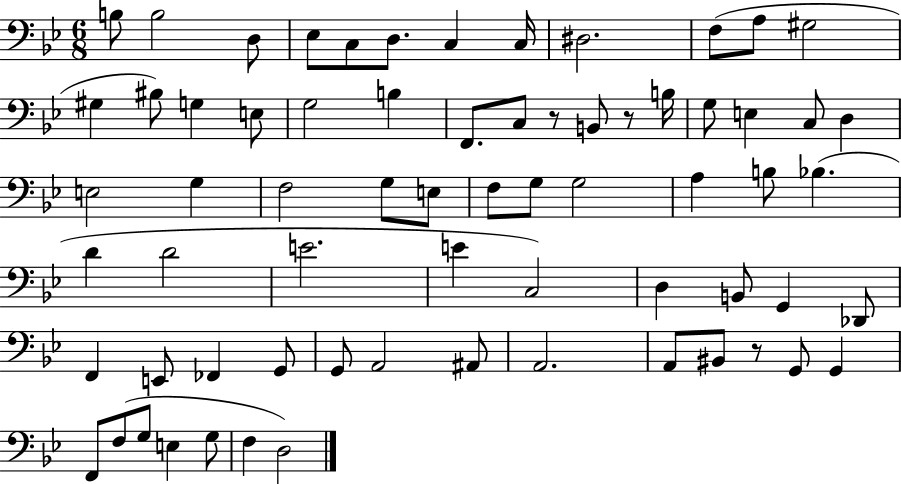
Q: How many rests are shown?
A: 3